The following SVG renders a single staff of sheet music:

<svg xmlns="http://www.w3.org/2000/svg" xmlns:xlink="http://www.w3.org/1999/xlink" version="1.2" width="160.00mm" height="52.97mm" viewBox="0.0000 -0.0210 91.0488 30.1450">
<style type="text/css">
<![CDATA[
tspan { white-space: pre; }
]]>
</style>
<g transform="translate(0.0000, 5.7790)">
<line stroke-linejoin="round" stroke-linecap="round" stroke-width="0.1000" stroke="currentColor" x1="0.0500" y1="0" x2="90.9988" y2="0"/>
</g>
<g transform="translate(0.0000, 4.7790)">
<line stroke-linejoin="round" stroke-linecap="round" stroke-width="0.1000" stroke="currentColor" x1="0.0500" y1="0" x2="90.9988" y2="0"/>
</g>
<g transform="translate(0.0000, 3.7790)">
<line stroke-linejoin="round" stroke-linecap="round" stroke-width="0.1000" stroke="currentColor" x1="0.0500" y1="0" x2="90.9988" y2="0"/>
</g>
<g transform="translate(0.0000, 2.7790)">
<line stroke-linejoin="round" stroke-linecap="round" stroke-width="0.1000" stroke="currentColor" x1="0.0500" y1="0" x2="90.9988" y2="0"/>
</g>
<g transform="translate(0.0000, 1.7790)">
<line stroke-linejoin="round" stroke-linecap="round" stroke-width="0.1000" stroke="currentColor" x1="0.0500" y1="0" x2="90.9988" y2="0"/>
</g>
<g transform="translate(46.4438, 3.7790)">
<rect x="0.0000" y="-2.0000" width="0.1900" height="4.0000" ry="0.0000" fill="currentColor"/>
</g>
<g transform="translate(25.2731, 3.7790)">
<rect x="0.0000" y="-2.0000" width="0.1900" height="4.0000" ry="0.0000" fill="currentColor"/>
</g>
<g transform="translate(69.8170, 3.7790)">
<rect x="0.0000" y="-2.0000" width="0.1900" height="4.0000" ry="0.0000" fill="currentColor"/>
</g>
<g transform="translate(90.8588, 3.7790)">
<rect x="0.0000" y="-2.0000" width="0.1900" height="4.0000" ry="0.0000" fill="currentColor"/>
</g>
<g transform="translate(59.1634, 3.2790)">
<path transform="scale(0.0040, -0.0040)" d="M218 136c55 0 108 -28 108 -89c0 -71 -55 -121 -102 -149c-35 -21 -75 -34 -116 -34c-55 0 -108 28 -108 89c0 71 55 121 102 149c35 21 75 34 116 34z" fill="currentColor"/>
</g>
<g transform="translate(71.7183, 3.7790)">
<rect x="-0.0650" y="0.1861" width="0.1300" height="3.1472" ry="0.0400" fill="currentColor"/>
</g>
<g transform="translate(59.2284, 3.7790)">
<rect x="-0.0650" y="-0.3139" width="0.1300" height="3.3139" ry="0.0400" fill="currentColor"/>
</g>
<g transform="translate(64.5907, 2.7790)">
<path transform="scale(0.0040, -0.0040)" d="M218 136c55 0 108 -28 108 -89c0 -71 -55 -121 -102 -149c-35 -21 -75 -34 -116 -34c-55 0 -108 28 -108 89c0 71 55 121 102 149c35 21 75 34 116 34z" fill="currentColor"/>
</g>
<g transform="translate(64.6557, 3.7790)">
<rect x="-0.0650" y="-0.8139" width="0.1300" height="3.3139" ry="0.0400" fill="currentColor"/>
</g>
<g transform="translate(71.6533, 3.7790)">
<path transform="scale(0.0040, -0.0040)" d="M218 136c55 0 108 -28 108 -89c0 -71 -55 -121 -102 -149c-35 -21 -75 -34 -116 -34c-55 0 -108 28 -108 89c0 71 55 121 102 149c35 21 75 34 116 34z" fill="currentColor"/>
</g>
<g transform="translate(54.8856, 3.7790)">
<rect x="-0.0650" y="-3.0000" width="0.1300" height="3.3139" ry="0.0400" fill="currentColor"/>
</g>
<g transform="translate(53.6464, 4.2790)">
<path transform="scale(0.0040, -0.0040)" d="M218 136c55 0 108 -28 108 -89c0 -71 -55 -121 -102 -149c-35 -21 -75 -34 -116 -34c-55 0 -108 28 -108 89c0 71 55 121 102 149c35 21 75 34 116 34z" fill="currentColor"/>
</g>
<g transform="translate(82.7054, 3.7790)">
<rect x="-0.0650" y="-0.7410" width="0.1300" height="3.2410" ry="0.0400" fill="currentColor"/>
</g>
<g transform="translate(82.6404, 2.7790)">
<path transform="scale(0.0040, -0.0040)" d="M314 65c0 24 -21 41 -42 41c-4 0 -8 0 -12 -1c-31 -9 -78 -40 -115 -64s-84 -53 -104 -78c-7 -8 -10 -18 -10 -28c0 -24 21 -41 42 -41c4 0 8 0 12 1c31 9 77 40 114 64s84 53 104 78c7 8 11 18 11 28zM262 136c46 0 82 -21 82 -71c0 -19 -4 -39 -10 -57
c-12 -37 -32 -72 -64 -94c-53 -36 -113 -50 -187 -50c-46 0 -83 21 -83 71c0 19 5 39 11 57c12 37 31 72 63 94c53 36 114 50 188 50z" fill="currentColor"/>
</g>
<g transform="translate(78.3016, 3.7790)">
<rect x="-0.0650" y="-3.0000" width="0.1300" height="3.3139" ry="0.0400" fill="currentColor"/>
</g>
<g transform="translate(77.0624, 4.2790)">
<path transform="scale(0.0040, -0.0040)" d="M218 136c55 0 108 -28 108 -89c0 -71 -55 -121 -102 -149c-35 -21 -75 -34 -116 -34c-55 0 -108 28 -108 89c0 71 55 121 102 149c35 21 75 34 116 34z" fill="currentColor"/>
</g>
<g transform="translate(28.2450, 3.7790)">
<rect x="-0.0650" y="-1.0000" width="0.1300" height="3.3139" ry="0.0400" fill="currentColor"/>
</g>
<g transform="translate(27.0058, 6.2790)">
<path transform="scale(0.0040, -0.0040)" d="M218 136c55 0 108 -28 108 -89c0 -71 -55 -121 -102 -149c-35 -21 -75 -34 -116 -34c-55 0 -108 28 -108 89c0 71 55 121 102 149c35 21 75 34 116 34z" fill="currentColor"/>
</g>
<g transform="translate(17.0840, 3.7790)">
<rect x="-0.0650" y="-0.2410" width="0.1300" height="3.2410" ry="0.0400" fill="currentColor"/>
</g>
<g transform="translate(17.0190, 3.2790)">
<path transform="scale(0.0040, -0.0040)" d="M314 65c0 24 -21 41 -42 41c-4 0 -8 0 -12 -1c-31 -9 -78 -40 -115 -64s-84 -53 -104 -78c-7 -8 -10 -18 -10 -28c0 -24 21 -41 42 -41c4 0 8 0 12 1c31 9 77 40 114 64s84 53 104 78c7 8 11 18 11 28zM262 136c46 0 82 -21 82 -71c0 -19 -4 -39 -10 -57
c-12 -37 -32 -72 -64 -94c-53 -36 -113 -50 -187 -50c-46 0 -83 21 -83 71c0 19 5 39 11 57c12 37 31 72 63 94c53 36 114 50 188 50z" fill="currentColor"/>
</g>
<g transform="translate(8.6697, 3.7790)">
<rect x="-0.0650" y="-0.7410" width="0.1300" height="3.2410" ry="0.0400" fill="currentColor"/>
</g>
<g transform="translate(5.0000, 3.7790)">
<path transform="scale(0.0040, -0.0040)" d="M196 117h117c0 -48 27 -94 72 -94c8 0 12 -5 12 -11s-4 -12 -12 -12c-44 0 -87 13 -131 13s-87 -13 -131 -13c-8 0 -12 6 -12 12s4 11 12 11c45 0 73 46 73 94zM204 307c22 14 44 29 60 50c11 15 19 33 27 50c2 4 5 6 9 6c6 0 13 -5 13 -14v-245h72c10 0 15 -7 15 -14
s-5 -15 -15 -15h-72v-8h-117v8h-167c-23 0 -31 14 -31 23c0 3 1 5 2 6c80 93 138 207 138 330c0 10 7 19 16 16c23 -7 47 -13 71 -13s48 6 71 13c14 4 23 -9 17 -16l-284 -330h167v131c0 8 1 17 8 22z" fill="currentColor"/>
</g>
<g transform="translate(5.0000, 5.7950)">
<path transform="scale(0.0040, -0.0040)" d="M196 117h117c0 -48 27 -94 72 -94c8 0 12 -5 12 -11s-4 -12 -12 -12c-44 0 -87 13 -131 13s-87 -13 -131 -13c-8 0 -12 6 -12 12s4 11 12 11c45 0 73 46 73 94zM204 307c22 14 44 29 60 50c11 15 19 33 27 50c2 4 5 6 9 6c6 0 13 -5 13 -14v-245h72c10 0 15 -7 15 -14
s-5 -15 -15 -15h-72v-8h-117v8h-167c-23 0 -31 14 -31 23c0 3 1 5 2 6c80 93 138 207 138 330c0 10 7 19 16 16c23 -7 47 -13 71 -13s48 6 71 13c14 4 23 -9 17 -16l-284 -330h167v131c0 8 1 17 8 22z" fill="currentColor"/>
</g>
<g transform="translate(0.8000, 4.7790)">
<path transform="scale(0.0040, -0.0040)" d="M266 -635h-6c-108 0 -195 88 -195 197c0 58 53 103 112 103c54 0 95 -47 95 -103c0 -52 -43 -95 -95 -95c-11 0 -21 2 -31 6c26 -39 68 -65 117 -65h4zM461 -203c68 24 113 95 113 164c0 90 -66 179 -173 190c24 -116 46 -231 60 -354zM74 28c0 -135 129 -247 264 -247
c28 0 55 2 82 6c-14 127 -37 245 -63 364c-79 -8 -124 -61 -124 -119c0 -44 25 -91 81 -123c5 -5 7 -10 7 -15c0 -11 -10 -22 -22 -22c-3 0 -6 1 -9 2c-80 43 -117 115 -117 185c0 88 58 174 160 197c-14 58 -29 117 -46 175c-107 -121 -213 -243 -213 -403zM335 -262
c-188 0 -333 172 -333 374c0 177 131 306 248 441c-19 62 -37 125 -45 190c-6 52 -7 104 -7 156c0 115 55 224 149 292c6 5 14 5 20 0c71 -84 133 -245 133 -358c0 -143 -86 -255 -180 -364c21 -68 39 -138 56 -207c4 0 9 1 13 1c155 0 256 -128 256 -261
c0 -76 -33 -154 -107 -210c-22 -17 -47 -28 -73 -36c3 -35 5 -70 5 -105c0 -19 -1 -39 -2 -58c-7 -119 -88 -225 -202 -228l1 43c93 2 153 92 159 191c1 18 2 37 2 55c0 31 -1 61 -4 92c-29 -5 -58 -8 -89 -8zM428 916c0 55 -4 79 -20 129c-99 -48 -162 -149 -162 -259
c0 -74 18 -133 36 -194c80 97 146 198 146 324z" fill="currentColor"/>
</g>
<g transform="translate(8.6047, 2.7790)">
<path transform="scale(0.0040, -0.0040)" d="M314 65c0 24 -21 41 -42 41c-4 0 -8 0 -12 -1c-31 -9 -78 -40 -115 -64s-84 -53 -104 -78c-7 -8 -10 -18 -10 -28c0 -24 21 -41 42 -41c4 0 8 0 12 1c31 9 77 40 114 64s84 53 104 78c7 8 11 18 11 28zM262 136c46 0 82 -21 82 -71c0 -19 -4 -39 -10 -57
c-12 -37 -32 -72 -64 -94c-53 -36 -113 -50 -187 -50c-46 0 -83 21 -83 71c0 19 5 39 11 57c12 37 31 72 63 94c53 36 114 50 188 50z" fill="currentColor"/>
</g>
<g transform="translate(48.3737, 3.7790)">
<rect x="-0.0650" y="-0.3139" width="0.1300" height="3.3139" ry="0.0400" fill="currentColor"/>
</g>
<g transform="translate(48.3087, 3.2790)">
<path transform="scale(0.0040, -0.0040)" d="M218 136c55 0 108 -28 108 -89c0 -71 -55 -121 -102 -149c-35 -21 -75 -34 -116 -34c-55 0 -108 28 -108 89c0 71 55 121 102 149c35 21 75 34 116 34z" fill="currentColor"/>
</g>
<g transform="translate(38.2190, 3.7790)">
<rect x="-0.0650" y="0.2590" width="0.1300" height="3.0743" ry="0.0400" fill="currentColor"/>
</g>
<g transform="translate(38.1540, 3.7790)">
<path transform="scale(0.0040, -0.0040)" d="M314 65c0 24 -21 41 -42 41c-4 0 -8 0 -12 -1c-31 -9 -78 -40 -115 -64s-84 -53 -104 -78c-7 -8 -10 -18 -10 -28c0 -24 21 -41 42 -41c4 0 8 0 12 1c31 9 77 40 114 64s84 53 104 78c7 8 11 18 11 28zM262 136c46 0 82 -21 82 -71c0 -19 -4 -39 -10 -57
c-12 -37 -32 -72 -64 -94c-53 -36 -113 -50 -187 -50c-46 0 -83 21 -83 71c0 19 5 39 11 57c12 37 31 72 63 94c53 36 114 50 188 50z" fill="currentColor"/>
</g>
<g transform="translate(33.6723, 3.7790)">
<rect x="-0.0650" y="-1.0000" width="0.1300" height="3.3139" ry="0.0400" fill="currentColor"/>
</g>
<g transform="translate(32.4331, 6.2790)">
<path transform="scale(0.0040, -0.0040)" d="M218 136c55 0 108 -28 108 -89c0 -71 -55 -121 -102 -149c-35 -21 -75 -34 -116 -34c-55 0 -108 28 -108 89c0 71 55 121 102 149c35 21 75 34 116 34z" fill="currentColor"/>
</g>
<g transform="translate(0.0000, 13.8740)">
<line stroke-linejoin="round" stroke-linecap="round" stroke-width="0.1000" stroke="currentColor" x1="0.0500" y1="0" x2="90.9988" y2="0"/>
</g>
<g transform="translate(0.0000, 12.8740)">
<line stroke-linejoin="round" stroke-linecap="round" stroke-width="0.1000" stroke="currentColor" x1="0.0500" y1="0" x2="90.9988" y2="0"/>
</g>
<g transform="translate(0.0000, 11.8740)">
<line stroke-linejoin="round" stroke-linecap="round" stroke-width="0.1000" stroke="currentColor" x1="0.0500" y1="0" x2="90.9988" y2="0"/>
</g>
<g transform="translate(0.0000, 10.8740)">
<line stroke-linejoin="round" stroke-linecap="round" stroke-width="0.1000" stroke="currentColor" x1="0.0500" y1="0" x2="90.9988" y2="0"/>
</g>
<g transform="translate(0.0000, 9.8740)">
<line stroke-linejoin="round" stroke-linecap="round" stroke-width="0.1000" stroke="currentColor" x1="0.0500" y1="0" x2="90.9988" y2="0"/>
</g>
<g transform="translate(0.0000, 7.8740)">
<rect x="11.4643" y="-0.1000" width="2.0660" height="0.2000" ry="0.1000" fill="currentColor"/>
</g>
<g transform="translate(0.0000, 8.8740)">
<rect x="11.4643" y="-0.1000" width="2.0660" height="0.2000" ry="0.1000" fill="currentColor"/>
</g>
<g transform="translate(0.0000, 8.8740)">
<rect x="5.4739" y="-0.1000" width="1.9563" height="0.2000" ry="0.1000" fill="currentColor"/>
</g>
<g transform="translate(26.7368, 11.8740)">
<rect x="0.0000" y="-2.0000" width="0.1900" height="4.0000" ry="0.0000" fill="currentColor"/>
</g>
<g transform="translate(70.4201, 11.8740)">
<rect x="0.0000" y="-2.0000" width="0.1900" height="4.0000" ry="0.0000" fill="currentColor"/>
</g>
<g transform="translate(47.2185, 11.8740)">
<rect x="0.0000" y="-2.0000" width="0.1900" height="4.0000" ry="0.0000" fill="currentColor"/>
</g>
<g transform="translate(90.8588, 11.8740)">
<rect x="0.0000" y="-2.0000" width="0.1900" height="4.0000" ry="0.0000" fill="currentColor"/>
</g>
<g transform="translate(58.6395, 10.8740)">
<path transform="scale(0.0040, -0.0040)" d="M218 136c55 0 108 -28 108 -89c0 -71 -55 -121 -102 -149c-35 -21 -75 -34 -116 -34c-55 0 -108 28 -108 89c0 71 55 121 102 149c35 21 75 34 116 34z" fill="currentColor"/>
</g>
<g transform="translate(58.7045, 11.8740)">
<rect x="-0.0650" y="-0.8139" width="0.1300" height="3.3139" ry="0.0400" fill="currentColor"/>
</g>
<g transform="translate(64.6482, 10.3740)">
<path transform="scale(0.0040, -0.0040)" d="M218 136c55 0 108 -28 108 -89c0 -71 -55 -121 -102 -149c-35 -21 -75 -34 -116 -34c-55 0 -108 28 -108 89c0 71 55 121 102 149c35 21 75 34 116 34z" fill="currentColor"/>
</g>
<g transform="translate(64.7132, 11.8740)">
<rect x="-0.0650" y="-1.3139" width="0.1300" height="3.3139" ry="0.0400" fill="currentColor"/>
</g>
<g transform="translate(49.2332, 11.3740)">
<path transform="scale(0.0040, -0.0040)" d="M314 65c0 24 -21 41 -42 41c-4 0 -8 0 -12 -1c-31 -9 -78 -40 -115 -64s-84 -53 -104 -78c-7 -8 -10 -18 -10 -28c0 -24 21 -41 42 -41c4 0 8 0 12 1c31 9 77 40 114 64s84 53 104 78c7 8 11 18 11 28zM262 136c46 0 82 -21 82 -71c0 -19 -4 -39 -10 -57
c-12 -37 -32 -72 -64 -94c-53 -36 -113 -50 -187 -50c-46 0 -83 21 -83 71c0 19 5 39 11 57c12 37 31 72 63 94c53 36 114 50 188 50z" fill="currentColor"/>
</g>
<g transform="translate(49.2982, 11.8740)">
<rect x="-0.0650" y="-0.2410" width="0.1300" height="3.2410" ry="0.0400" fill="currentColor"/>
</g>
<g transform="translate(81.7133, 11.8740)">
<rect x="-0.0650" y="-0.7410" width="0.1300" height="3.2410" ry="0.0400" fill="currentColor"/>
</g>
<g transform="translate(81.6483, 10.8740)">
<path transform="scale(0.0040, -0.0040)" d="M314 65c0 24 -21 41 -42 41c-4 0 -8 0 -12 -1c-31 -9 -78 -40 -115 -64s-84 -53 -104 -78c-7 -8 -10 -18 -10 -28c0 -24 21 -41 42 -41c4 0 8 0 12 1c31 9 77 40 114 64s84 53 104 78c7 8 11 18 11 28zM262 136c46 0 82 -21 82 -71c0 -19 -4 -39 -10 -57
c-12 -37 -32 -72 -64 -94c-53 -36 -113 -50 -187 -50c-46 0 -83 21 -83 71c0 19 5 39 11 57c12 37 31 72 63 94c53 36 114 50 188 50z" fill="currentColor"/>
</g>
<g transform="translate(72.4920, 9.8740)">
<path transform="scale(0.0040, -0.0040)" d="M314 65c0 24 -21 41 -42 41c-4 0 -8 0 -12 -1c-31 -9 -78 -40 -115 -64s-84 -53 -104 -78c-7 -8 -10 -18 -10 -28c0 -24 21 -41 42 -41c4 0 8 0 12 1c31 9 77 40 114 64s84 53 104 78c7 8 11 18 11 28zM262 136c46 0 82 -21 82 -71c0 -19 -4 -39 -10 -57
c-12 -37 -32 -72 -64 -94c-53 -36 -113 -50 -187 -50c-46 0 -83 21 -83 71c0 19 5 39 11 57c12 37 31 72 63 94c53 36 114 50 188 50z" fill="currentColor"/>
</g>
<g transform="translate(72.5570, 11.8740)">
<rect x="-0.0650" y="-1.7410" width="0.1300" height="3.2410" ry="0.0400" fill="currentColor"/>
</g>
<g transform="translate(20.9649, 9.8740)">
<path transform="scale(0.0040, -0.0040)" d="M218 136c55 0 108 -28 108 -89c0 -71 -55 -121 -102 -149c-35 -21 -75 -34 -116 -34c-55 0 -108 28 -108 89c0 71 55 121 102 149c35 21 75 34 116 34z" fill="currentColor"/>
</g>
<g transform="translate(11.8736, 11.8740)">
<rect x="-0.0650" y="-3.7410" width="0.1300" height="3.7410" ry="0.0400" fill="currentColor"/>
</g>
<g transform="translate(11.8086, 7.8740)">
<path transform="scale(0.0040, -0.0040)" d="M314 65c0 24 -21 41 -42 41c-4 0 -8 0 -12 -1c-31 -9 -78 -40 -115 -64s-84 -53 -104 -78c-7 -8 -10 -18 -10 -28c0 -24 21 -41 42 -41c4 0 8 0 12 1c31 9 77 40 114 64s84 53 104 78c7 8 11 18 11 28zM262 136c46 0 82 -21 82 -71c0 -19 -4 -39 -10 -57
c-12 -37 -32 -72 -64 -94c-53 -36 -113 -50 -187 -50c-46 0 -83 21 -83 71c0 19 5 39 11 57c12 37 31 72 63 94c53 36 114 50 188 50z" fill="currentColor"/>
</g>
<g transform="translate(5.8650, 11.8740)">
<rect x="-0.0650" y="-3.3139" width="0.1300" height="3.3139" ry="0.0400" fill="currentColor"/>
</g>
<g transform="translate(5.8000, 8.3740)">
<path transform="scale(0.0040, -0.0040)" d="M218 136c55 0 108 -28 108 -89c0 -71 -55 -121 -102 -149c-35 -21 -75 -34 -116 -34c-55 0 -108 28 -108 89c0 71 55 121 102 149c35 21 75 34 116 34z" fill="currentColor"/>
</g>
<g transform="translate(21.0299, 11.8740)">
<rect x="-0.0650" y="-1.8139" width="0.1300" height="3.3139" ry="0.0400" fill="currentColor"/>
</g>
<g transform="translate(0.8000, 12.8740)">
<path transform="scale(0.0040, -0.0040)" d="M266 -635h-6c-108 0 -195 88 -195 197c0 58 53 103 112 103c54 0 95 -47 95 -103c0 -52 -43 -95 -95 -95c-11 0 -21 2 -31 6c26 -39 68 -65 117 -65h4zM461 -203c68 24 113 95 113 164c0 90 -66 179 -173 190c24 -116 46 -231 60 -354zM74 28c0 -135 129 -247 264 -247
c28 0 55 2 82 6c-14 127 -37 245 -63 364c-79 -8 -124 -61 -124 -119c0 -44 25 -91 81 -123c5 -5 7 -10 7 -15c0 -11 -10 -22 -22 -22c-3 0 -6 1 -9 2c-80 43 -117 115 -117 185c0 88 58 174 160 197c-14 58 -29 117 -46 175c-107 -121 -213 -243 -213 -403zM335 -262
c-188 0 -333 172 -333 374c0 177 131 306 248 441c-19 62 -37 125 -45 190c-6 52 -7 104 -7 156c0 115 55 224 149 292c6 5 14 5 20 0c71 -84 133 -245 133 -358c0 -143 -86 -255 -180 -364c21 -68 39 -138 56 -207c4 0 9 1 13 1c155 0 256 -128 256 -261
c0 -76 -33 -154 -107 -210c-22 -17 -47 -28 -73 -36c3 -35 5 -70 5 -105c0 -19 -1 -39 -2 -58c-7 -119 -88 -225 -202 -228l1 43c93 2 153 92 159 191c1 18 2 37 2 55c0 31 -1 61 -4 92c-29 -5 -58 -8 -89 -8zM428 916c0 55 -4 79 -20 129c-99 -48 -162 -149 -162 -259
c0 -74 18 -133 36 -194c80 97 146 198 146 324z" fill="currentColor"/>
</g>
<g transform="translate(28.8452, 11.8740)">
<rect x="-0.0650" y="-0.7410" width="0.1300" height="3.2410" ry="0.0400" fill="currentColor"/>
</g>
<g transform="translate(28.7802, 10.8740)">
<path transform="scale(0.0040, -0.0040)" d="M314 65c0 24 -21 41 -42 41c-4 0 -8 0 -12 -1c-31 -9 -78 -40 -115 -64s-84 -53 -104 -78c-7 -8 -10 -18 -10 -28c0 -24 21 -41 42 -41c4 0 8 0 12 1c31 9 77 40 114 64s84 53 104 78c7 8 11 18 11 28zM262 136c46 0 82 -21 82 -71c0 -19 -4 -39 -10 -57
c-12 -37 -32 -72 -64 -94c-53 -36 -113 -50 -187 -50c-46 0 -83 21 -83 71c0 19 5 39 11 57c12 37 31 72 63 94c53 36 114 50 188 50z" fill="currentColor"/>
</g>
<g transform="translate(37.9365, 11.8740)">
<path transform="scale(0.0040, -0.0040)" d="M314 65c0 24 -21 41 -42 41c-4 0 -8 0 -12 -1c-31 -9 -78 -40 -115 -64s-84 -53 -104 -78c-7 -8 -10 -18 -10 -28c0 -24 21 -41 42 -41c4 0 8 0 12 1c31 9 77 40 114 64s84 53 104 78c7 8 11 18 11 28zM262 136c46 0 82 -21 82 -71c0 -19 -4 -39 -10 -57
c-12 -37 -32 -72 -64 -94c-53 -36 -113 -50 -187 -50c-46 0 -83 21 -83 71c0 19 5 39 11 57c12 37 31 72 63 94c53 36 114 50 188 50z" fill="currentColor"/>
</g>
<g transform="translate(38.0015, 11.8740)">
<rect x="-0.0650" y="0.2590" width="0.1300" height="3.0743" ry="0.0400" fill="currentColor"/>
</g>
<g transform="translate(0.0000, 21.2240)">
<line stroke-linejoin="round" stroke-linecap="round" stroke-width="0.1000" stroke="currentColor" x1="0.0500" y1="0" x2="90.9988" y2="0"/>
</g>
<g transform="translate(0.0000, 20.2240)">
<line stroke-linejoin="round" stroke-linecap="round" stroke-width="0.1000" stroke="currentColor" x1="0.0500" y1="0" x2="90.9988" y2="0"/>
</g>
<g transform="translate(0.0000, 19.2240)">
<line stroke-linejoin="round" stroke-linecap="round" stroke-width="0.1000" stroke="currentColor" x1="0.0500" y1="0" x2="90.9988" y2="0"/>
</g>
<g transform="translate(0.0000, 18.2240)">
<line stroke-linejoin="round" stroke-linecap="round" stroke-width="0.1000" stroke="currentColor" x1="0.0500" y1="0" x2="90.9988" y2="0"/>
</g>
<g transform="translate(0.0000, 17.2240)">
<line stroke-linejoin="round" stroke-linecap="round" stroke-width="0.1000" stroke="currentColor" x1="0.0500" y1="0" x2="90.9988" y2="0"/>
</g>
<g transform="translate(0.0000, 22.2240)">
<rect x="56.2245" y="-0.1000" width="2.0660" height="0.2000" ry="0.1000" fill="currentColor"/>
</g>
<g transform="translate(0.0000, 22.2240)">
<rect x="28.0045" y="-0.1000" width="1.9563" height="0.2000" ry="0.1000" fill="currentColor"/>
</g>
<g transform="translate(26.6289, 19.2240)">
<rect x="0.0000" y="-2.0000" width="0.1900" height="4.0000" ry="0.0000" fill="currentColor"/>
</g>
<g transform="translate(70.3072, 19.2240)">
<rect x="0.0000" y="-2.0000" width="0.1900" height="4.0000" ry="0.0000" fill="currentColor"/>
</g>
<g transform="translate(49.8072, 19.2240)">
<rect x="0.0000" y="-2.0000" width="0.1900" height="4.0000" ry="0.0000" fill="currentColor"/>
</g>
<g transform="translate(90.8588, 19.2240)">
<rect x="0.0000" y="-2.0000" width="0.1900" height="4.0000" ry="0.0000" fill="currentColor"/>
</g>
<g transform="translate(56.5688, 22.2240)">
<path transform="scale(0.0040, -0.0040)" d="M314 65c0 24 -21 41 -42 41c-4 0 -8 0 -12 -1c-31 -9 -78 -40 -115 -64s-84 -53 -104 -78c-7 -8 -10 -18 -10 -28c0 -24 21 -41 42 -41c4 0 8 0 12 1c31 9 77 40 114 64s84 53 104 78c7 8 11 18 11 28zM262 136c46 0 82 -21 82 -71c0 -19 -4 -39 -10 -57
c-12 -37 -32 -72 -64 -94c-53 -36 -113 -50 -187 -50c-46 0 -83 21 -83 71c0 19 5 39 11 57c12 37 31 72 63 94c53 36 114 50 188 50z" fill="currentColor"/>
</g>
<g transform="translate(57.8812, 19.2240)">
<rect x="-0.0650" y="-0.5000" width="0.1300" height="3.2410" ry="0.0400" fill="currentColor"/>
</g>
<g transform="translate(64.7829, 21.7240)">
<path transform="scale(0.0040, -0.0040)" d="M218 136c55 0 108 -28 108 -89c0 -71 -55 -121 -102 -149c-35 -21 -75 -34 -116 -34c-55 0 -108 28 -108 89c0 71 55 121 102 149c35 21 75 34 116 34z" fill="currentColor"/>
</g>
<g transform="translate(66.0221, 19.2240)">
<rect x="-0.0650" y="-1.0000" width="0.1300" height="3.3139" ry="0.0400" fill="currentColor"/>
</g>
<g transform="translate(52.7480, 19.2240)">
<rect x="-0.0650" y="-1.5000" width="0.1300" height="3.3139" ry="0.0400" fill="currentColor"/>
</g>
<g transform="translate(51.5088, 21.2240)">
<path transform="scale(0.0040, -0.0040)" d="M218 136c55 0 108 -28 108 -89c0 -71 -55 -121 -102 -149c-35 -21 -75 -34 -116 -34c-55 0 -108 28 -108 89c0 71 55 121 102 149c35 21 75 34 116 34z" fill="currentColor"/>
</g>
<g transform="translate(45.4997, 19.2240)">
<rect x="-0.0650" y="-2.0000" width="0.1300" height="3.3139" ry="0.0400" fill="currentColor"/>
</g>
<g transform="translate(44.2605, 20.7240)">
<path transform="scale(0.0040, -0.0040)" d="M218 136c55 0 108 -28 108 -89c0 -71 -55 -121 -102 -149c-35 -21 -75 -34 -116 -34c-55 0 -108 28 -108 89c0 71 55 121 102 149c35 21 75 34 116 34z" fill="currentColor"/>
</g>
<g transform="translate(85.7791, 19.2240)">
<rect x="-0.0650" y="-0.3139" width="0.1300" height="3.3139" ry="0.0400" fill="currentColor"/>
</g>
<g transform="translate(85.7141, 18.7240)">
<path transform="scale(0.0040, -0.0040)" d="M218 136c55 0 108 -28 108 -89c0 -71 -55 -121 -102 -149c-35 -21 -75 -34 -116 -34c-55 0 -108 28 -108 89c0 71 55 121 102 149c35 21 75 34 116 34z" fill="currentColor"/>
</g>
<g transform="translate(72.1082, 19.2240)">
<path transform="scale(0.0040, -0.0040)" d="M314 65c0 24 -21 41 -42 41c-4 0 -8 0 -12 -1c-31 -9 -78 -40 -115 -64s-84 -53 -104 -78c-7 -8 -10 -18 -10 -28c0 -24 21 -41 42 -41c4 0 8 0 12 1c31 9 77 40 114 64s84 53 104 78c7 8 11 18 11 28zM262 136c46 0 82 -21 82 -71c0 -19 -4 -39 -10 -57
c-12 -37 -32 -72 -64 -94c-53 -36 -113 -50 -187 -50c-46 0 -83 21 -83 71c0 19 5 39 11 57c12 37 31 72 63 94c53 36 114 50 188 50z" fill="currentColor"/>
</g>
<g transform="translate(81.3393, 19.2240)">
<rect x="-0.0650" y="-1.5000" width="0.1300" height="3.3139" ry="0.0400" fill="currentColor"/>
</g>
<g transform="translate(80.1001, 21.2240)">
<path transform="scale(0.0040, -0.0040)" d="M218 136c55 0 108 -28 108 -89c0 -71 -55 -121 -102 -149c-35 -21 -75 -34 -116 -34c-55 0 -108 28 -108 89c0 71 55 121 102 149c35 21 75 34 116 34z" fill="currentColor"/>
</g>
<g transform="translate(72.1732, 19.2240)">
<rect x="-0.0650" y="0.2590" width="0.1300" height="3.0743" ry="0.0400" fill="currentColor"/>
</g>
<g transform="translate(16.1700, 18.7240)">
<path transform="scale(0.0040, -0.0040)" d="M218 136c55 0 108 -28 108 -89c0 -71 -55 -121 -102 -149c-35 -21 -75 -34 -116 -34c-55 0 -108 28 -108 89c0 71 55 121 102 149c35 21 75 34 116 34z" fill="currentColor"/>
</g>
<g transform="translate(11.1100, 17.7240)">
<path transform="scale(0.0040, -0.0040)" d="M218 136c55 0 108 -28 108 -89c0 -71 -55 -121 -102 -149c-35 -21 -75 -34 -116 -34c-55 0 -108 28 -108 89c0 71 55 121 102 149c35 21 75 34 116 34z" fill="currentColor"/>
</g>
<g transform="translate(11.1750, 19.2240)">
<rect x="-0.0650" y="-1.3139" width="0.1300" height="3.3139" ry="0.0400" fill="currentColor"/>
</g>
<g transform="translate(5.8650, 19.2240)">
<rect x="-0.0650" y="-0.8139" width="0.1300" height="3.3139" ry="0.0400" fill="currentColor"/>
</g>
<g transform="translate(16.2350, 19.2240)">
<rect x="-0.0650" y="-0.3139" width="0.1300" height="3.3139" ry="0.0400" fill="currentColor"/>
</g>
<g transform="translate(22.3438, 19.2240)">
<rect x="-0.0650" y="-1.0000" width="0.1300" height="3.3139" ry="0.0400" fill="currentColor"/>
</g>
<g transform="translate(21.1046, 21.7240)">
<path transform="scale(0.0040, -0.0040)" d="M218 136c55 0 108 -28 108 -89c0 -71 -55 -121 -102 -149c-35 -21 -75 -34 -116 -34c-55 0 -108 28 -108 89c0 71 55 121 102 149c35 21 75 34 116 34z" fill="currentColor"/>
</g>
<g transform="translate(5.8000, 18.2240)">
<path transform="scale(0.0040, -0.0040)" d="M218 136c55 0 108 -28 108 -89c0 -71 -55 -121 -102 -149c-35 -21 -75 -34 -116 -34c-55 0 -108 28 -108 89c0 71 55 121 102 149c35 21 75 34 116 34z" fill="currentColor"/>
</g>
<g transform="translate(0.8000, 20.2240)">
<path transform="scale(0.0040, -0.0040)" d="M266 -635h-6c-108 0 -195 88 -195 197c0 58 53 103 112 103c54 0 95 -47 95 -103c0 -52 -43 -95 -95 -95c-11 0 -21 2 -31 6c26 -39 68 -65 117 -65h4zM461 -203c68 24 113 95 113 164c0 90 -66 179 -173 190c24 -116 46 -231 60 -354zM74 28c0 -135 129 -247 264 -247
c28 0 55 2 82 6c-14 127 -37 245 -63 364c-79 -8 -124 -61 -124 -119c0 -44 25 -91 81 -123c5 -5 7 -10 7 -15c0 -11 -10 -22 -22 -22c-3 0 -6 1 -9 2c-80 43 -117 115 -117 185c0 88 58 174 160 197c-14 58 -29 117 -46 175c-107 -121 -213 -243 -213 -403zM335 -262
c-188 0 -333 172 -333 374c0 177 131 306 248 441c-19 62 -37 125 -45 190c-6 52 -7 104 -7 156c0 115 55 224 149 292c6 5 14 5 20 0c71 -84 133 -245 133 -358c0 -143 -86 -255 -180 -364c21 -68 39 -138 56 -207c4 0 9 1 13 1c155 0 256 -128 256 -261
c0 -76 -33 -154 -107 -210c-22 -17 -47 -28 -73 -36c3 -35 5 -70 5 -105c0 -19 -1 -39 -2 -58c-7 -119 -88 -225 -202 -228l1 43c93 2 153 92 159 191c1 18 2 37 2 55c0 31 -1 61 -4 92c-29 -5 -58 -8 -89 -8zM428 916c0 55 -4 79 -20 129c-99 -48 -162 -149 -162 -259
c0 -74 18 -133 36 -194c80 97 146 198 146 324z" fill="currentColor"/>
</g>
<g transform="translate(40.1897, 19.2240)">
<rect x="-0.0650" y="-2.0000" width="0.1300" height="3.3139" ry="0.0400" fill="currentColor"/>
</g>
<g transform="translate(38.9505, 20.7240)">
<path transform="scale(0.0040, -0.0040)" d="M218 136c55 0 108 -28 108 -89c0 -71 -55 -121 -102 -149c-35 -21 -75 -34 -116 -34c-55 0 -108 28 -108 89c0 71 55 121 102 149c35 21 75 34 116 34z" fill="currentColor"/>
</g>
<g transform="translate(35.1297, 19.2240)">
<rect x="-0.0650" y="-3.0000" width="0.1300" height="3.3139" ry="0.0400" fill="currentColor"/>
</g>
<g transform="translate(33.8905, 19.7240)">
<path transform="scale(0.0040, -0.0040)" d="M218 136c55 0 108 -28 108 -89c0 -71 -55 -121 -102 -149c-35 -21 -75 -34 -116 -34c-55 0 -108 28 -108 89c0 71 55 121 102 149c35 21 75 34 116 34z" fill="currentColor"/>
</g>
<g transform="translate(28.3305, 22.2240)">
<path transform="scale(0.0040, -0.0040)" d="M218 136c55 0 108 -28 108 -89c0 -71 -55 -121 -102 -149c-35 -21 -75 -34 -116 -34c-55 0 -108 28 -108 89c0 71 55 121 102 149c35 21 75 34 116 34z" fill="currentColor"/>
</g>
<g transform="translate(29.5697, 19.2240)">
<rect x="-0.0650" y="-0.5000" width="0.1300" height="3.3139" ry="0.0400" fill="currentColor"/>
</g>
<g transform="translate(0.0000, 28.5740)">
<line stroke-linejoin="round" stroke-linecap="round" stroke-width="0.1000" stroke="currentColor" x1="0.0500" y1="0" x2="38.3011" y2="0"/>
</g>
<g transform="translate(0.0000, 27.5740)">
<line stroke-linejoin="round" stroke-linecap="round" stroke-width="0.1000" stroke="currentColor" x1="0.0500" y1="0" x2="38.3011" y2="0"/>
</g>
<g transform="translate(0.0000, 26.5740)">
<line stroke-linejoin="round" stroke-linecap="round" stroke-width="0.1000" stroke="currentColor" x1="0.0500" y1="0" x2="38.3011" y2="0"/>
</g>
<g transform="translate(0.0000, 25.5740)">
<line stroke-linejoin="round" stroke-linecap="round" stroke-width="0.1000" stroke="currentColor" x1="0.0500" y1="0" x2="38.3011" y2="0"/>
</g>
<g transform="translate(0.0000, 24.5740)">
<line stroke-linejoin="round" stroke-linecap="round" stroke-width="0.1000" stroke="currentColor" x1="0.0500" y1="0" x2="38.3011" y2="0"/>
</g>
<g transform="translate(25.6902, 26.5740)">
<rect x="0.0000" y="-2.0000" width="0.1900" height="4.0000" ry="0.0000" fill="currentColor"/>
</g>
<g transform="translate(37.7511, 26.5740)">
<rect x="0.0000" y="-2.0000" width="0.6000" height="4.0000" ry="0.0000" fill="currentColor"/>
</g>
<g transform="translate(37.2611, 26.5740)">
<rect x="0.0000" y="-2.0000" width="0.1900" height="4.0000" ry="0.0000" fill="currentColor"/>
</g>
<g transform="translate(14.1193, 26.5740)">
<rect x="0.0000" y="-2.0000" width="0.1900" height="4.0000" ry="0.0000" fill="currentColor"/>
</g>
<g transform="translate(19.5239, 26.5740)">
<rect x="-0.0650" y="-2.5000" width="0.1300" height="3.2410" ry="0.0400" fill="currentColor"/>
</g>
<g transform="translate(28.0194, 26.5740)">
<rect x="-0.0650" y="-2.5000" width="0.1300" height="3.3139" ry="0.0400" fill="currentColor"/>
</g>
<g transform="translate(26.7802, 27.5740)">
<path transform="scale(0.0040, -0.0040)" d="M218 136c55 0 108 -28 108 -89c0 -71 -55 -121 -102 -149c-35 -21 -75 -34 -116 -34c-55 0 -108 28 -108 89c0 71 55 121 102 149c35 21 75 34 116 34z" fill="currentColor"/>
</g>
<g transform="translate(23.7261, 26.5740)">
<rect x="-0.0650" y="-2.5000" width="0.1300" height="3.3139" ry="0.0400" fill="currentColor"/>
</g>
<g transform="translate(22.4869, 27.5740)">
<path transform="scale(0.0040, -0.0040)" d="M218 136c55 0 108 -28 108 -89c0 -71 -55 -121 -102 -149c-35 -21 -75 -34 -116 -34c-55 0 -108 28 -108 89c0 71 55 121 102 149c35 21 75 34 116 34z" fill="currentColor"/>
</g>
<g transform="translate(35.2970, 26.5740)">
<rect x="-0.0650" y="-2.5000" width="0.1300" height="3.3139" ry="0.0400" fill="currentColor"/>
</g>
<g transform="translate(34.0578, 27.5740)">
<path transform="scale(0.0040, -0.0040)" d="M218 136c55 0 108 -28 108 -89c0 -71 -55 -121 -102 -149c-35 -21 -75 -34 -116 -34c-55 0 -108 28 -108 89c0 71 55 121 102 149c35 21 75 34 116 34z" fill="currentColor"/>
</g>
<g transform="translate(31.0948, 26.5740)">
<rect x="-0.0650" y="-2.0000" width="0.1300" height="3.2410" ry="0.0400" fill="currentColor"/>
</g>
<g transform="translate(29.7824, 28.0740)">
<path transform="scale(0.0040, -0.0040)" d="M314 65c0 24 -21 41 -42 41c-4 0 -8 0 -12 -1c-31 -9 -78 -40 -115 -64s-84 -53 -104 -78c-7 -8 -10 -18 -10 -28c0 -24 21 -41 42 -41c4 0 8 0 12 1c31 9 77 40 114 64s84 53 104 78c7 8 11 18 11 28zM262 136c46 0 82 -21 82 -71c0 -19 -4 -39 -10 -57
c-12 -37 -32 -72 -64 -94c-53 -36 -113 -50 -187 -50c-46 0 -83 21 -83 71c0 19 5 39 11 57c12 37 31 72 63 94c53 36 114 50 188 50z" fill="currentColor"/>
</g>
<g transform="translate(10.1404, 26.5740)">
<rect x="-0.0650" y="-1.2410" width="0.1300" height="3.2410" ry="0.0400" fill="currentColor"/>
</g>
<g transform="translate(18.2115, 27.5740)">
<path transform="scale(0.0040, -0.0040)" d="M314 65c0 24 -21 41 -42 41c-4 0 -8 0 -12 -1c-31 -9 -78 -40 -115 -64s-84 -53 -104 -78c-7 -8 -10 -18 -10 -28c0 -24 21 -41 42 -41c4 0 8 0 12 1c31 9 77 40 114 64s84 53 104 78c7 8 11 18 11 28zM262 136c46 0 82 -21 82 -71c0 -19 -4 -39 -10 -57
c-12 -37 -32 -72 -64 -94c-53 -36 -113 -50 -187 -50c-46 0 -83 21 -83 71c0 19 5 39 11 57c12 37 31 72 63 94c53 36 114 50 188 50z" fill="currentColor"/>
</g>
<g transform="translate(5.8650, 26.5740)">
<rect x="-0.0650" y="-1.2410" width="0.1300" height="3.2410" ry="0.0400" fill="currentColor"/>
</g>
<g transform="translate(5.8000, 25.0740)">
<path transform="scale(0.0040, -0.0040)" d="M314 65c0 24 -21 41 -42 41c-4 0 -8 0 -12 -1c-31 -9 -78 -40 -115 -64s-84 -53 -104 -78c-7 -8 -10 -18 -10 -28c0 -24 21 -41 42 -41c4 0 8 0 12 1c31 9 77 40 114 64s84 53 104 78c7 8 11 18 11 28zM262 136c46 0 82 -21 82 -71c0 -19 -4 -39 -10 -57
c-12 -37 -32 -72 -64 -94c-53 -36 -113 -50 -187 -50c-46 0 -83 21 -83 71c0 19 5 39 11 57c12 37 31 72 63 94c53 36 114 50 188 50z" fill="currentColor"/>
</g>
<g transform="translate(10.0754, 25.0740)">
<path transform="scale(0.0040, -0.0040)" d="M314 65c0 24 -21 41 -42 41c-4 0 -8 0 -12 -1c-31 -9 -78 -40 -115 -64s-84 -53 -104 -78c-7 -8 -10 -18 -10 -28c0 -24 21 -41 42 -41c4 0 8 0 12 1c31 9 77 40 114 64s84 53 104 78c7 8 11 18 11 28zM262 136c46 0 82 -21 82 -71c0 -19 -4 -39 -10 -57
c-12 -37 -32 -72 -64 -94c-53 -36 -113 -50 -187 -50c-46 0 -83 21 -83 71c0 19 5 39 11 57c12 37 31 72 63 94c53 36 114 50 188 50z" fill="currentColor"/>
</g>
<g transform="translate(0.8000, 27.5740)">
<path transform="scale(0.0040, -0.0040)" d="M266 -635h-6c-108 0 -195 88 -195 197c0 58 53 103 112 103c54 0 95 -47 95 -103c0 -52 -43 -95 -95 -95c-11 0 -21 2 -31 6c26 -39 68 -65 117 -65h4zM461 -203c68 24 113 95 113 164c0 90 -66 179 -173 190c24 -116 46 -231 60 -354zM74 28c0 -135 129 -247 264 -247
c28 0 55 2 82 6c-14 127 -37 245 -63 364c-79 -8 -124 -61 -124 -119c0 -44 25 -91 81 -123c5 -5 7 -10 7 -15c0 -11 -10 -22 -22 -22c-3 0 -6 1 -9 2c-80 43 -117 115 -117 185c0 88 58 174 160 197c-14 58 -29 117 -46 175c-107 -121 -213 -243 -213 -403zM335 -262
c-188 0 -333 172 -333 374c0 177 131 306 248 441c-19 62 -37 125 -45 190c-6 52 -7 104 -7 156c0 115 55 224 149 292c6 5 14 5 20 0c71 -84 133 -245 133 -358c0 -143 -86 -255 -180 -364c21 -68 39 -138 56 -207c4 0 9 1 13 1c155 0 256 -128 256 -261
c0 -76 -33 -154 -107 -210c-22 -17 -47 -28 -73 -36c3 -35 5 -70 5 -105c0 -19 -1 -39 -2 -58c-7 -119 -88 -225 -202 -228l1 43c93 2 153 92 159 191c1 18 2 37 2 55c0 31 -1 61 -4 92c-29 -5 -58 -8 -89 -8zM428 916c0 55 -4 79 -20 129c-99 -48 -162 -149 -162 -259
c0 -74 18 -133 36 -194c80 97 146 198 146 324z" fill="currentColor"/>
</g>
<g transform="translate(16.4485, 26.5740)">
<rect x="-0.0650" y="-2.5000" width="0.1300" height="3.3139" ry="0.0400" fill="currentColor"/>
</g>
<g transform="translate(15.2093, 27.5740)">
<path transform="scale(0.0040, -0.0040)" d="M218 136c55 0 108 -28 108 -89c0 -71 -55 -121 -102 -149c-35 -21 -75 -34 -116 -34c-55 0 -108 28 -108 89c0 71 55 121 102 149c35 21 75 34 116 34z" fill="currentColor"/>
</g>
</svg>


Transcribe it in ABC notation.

X:1
T:
M:4/4
L:1/8
K:C
d4 c4 | D2 D2 B4 | c2 A2 c2 d2 | B2 A2 d4 |
b2 c'4 f2 | d4 B4 | c4 d2 e2 | f4 d4 |
d2 e2 c2 D2 | C2 A2 F2 F2 | E2 C4 D2 | B4 E2 c2 |
e4 e4 | G2 G4 G2 | G2 F4 G2 |]